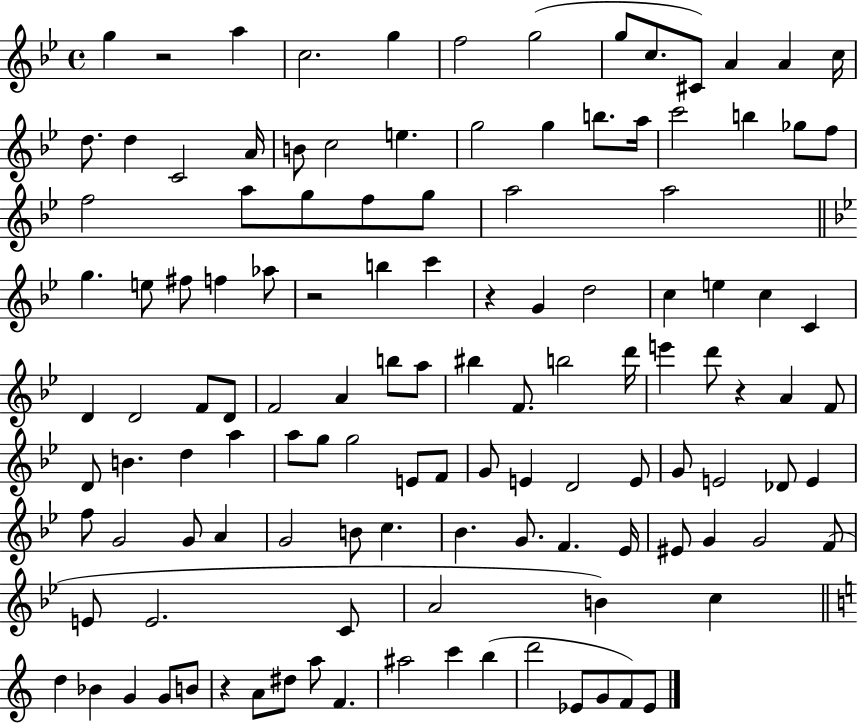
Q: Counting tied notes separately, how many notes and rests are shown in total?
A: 123